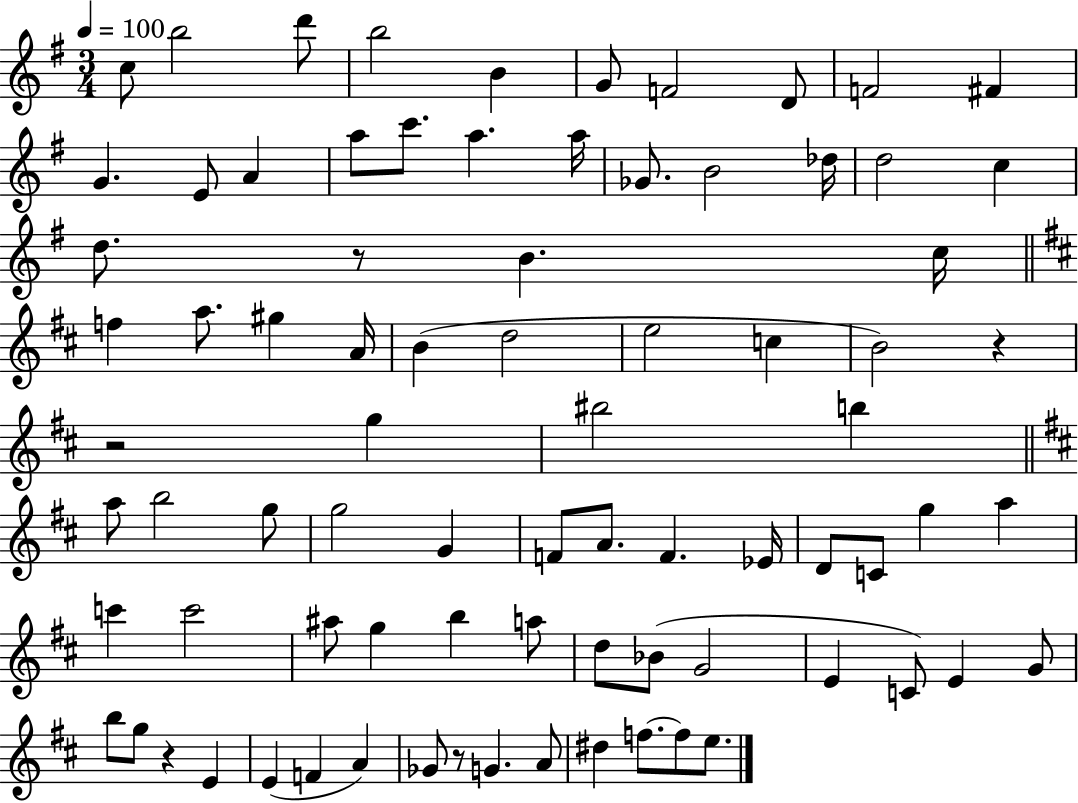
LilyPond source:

{
  \clef treble
  \numericTimeSignature
  \time 3/4
  \key g \major
  \tempo 4 = 100
  c''8 b''2 d'''8 | b''2 b'4 | g'8 f'2 d'8 | f'2 fis'4 | \break g'4. e'8 a'4 | a''8 c'''8. a''4. a''16 | ges'8. b'2 des''16 | d''2 c''4 | \break d''8. r8 b'4. c''16 | \bar "||" \break \key b \minor f''4 a''8. gis''4 a'16 | b'4( d''2 | e''2 c''4 | b'2) r4 | \break r2 g''4 | bis''2 b''4 | \bar "||" \break \key b \minor a''8 b''2 g''8 | g''2 g'4 | f'8 a'8. f'4. ees'16 | d'8 c'8 g''4 a''4 | \break c'''4 c'''2 | ais''8 g''4 b''4 a''8 | d''8 bes'8( g'2 | e'4 c'8) e'4 g'8 | \break b''8 g''8 r4 e'4 | e'4( f'4 a'4) | ges'8 r8 g'4. a'8 | dis''4 f''8.~ f''8 e''8. | \break \bar "|."
}